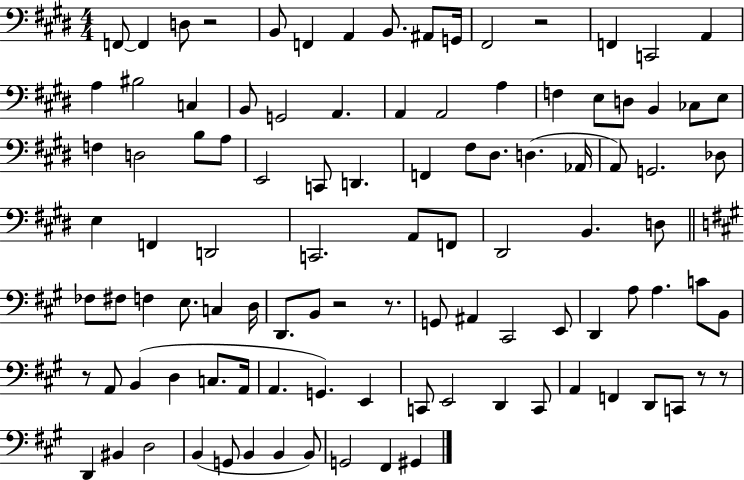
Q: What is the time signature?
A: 4/4